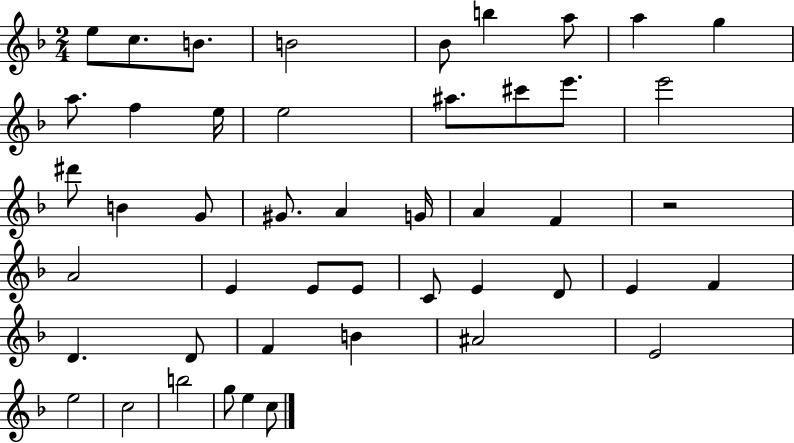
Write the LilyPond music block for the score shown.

{
  \clef treble
  \numericTimeSignature
  \time 2/4
  \key f \major
  e''8 c''8. b'8. | b'2 | bes'8 b''4 a''8 | a''4 g''4 | \break a''8. f''4 e''16 | e''2 | ais''8. cis'''8 e'''8. | e'''2 | \break dis'''8 b'4 g'8 | gis'8. a'4 g'16 | a'4 f'4 | r2 | \break a'2 | e'4 e'8 e'8 | c'8 e'4 d'8 | e'4 f'4 | \break d'4. d'8 | f'4 b'4 | ais'2 | e'2 | \break e''2 | c''2 | b''2 | g''8 e''4 c''8 | \break \bar "|."
}